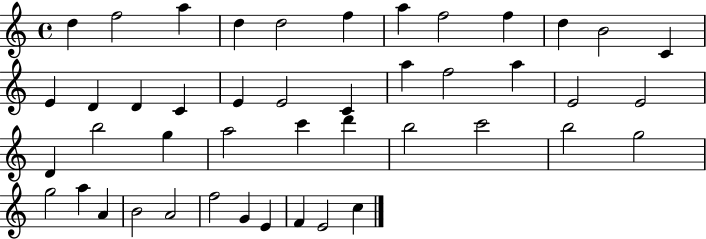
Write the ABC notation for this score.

X:1
T:
M:C
L:1/8
K:C
d2 f4 a2 | d2 d4 f2 | a2 f4 f2 | d2 B4 C2 |
E2 D2 D2 C2 | E2 E4 C2 | a2 f4 a2 | E4 E4 |
D2 b4 g2 | a4 c'2 d'2 | b4 c'4 | b4 g4 |
g4 a2 A2 | B4 A4 | f4 G2 E2 | F2 E4 c2 |]